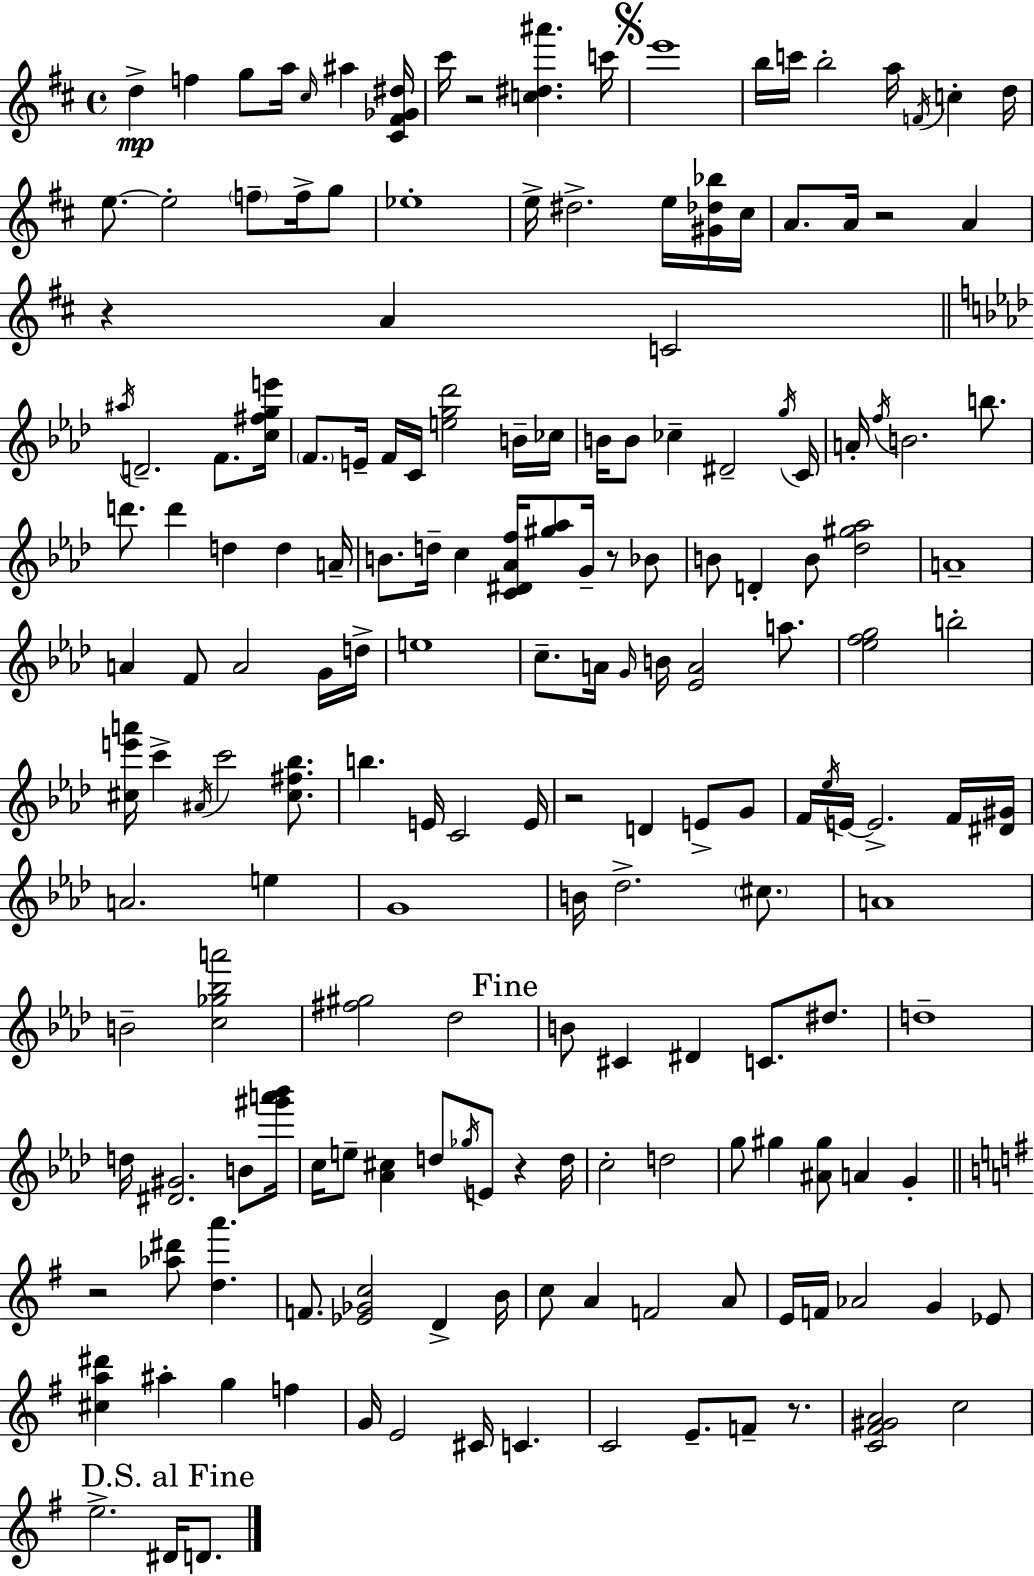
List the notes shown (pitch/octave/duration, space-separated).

D5/q F5/q G5/e A5/s {C#5/s} A#5/q [C#4,F#4,Gb4,D#5]/s C#6/s R/h [C5,D#5,A#6]/q. C6/s E6/w B5/s C6/s B5/h A5/s {F4/s} C5/q D5/s E5/e. E5/h F5/e F5/s G5/e Eb5/w E5/s D#5/h. E5/s [G#4,Db5,Bb5]/s C#5/s A4/e. A4/s R/h A4/q R/q A4/q C4/h {A#5/s} D4/h. F4/e. [C5,F#5,G5,E6]/s F4/e. E4/s F4/s C4/s [E5,G5,Db6]/h B4/s Cb5/s B4/s B4/e Cb5/q D#4/h {G5/s} C4/s A4/s {F5/s} B4/h. B5/e. D6/e. D6/q D5/q D5/q A4/s B4/e. D5/s C5/q [C4,D#4,Ab4,F5]/s [G#5,Ab5]/e G4/s R/e Bb4/e B4/e D4/q B4/e [Db5,G#5,Ab5]/h A4/w A4/q F4/e A4/h G4/s D5/s E5/w C5/e. A4/s {G4/s} B4/s [Eb4,A4]/h A5/e. [Eb5,F5,G5]/h B5/h [C#5,E6,A6]/s C6/q {A#4/s} C6/h [C#5,F#5,Bb5]/e. B5/q. E4/s C4/h E4/s R/h D4/q E4/e G4/e F4/s {Eb5/s} E4/s E4/h. F4/s [D#4,G#4]/s A4/h. E5/q G4/w B4/s Db5/h. C#5/e. A4/w B4/h [C5,Gb5,Bb5,A6]/h [F#5,G#5]/h Db5/h B4/e C#4/q D#4/q C4/e. D#5/e. D5/w D5/s [D#4,G#4]/h. B4/e [G#6,A6,Bb6]/s C5/s E5/e [Ab4,C#5]/q D5/e {Gb5/s} E4/e R/q D5/s C5/h D5/h G5/e G#5/q [A#4,G#5]/e A4/q G4/q R/h [Ab5,D#6]/e [D5,A6]/q. F4/e. [Eb4,Gb4,C5]/h D4/q B4/s C5/e A4/q F4/h A4/e E4/s F4/s Ab4/h G4/q Eb4/e [C#5,A5,D#6]/q A#5/q G5/q F5/q G4/s E4/h C#4/s C4/q. C4/h E4/e. F4/e R/e. [C4,F#4,G#4,A4]/h C5/h E5/h. D#4/s D4/e.